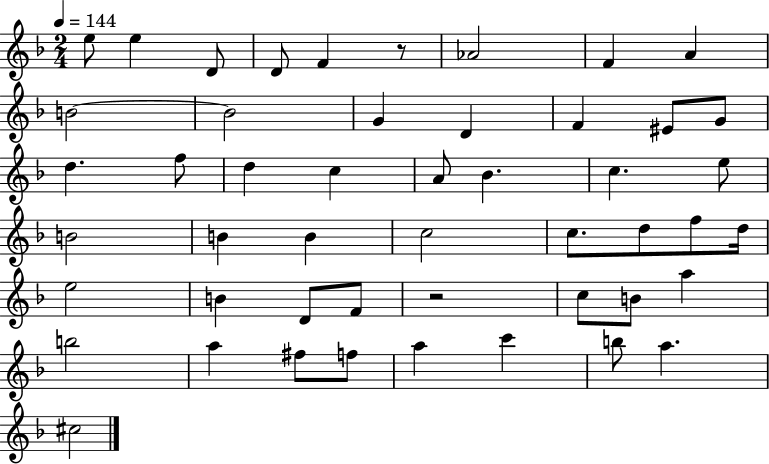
E5/e E5/q D4/e D4/e F4/q R/e Ab4/h F4/q A4/q B4/h B4/h G4/q D4/q F4/q E#4/e G4/e D5/q. F5/e D5/q C5/q A4/e Bb4/q. C5/q. E5/e B4/h B4/q B4/q C5/h C5/e. D5/e F5/e D5/s E5/h B4/q D4/e F4/e R/h C5/e B4/e A5/q B5/h A5/q F#5/e F5/e A5/q C6/q B5/e A5/q. C#5/h